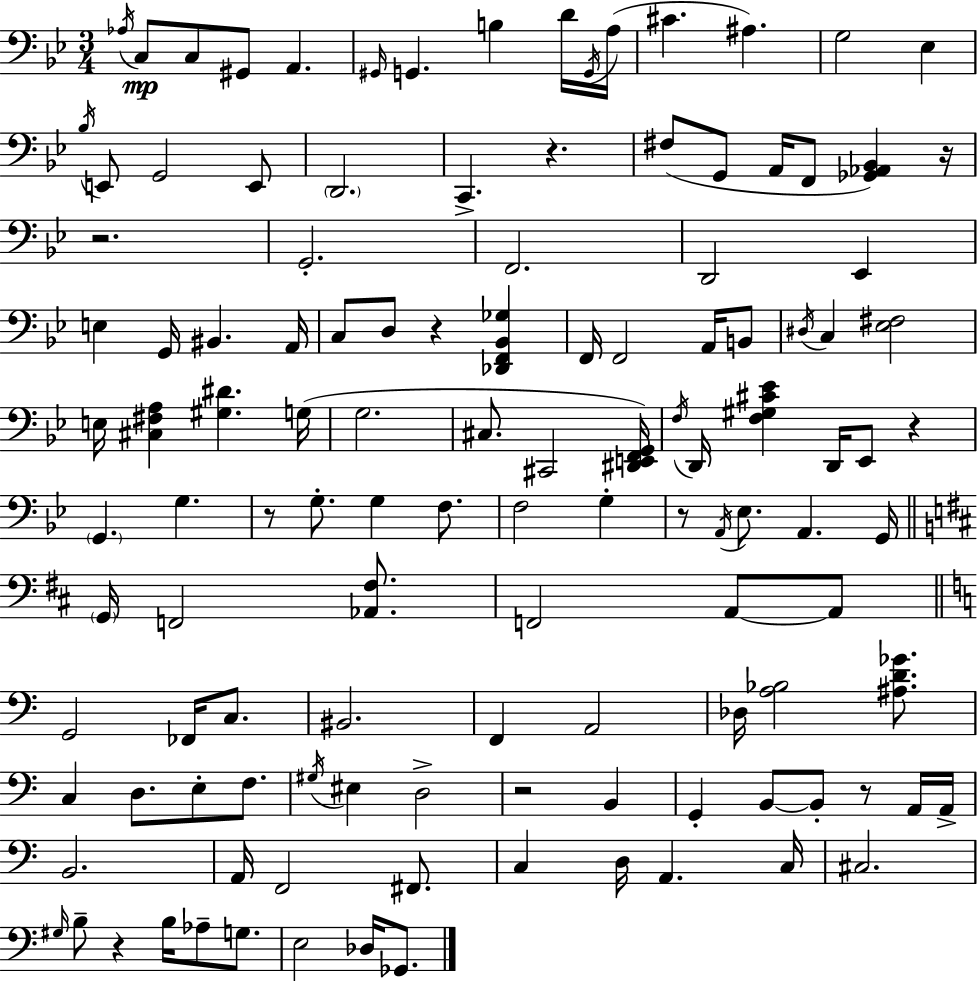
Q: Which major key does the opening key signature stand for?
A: Bb major